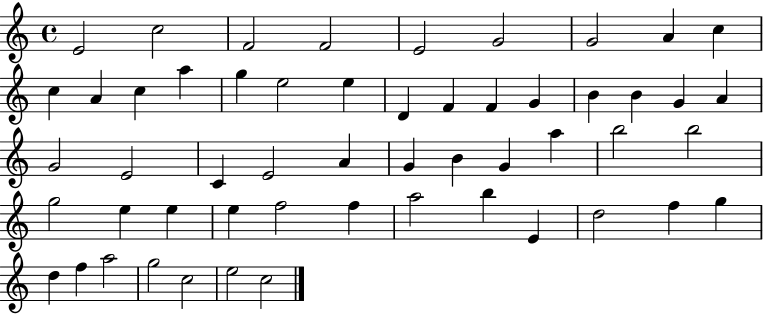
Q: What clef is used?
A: treble